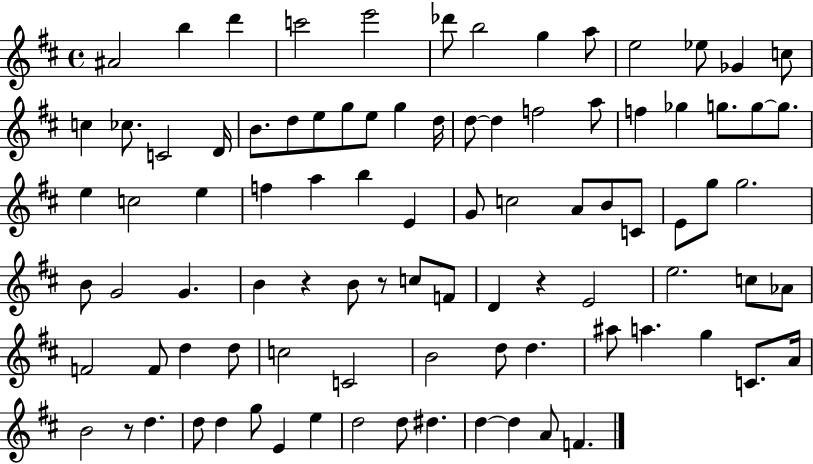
{
  \clef treble
  \time 4/4
  \defaultTimeSignature
  \key d \major
  ais'2 b''4 d'''4 | c'''2 e'''2 | des'''8 b''2 g''4 a''8 | e''2 ees''8 ges'4 c''8 | \break c''4 ces''8. c'2 d'16 | b'8. d''8 e''8 g''8 e''8 g''4 d''16 | d''8~ d''4 f''2 a''8 | f''4 ges''4 g''8. g''8~ g''8. | \break e''4 c''2 e''4 | f''4 a''4 b''4 e'4 | g'8 c''2 a'8 b'8 c'8 | e'8 g''8 g''2. | \break b'8 g'2 g'4. | b'4 r4 b'8 r8 c''8 f'8 | d'4 r4 e'2 | e''2. c''8 aes'8 | \break f'2 f'8 d''4 d''8 | c''2 c'2 | b'2 d''8 d''4. | ais''8 a''4. g''4 c'8. a'16 | \break b'2 r8 d''4. | d''8 d''4 g''8 e'4 e''4 | d''2 d''8 dis''4. | d''4~ d''4 a'8 f'4. | \break \bar "|."
}